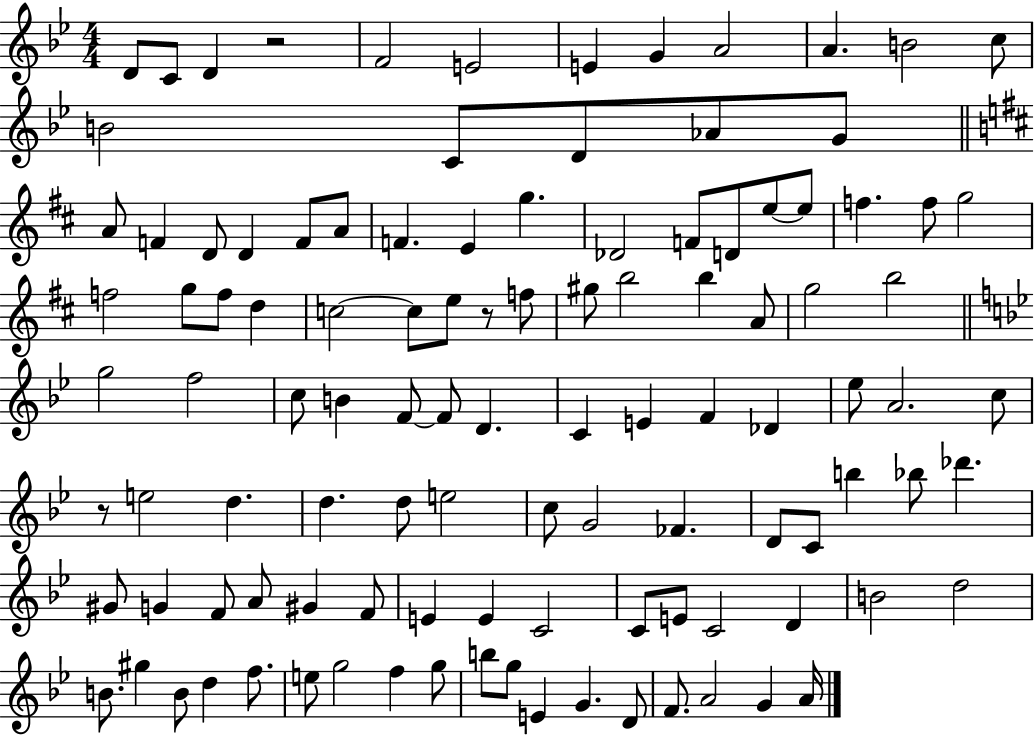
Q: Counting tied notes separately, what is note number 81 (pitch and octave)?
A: E4